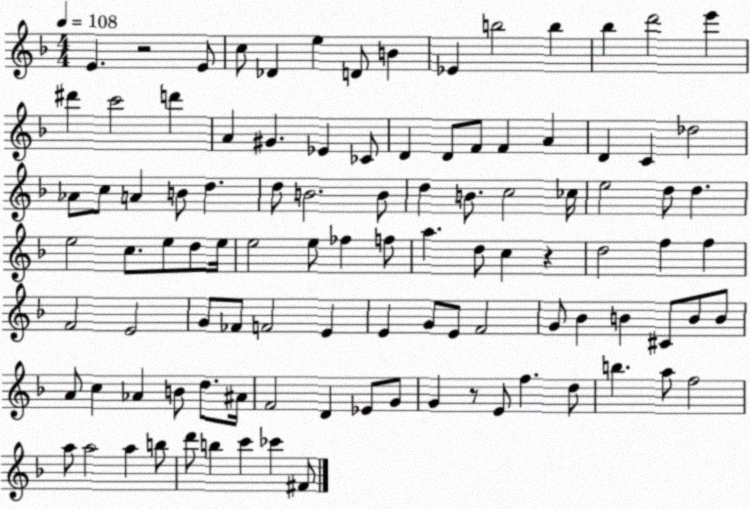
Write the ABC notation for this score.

X:1
T:
M:4/4
L:1/8
Q:1/4=108
K:F
E3 z4 E | c _D2 e2 =D =B2 | _E2 =b4 =b2 | b2 d'4 e'2 |
^d'2 c'4 =d'2 | A2 ^G3 _E2 _C | D2 D F F2 A2 | D2 C2 _d4 |
_A c =A2 =B d3 | d =B6 =B | d2 =B3/2 c4 _c/2 | e4 d d3 |
e4 c3/2 e d e/2 | e4 e _f2 =f | a3 d c2 z2 | d4 f2 f2 |
F4 E4 | G _F =F4 E2 | E2 G E F4 | G B2 =B2 ^C =B =B |
A c2 _A2 =B d3/2 ^A/2 | F4 D2 _E G | G2 z E f3 d | =b3 a f4 |
a a4 a2 =b | d' =b2 c'2 _c'2 ^F |]